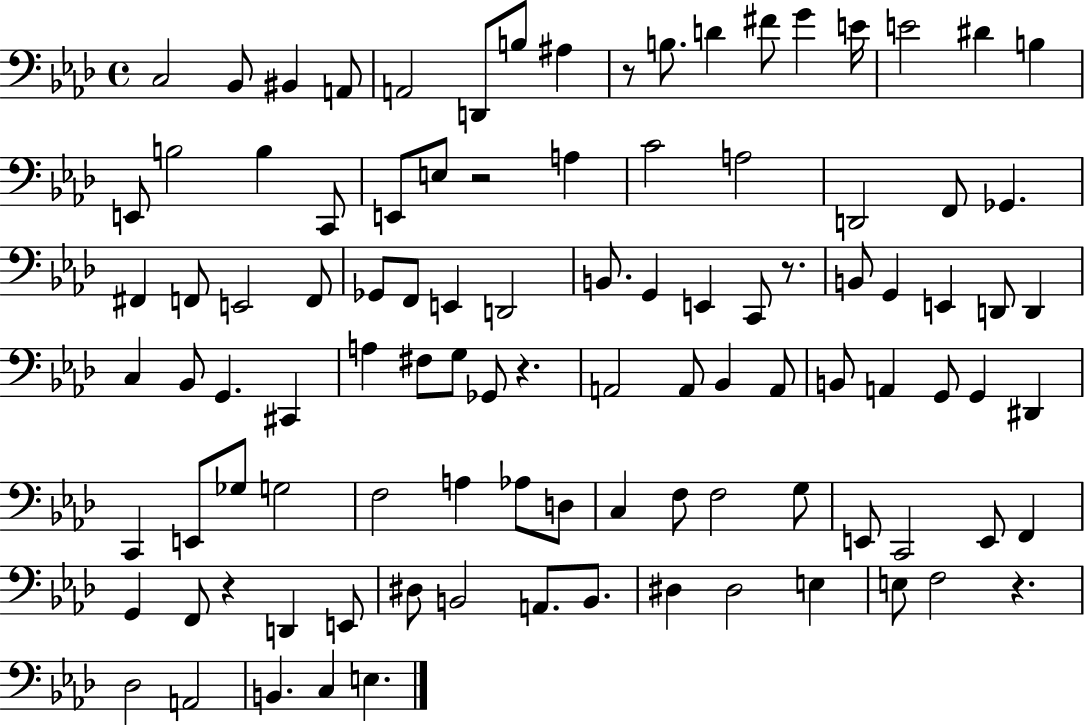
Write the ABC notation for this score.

X:1
T:
M:C
L:1/8
K:Ab clef=bass
C,4 B,, ^B,,2 =A,, | =A,,4 =D,, =B, ^A,2 | z =B,3/2 =D2 ^F G2 =E/2 | =E4 ^D2 =B,2 |
=E,, =B,4 =B,2 C,, | =E,, =E, z4 =A,2 | C4 =A,4 | =D,,4 F,, _G,,3 |
^F,,2 =F,, =E,,4 =F,, | _G,, F,, =E,,2 =D,,4 | =B,,3/2 G,,2 =E,,2 C,, z3/2 | =B,, G,,2 =E,,2 =D,, =D,,2 |
C,2 B,, G,,3 ^C,,2 | =A,2 ^F, G, _G,, z3 | =A,,4 =A,, B,,2 =A,, | =B,, =A,,2 G,, G,,2 ^D,,2 |
C,,2 =E,, _G, =G,4 | F,4 =A,2 _A, =D, | C,2 F, F,4 G, | =E,, C,,4 =E,, F,,2 |
G,,2 F,, z2 =D,,2 =E,, | ^D, =B,,4 =A,,3/2 =B,,3/2 | ^D,2 ^D,4 =E,2 | =E, F,4 z3 |
D,4 =A,,4 | =B,,3 C,2 =E,3 |]